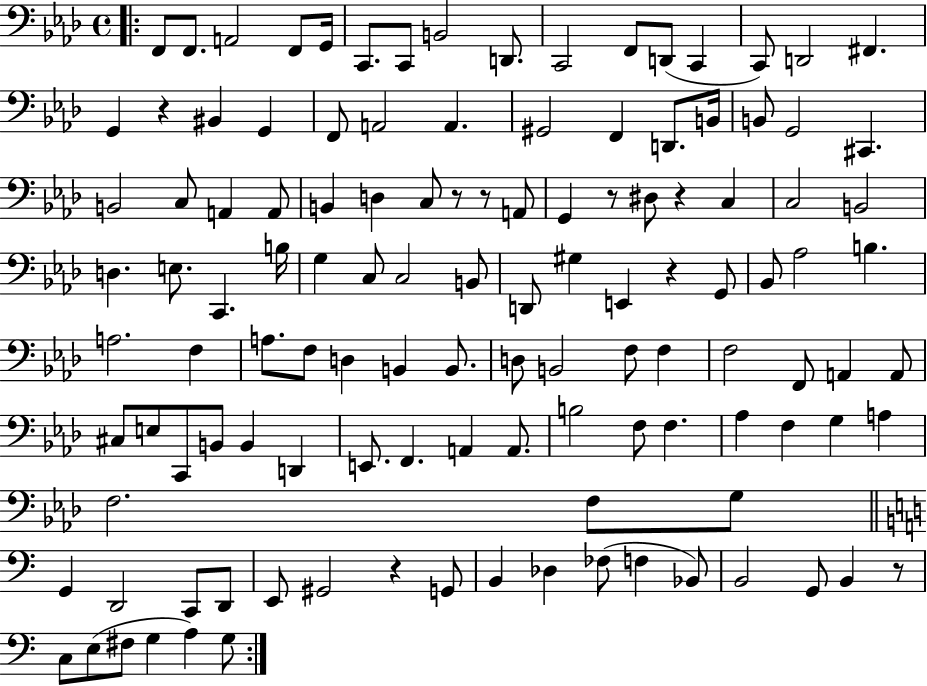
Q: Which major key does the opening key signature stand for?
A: Ab major